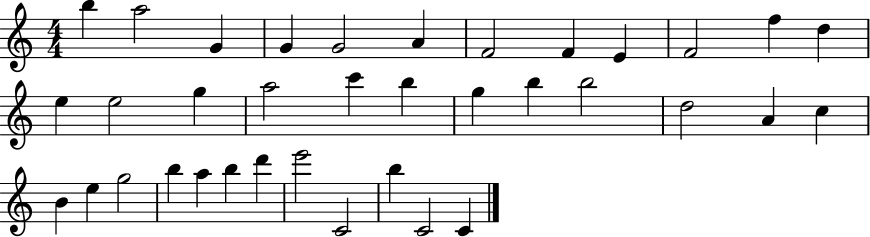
{
  \clef treble
  \numericTimeSignature
  \time 4/4
  \key c \major
  b''4 a''2 g'4 | g'4 g'2 a'4 | f'2 f'4 e'4 | f'2 f''4 d''4 | \break e''4 e''2 g''4 | a''2 c'''4 b''4 | g''4 b''4 b''2 | d''2 a'4 c''4 | \break b'4 e''4 g''2 | b''4 a''4 b''4 d'''4 | e'''2 c'2 | b''4 c'2 c'4 | \break \bar "|."
}